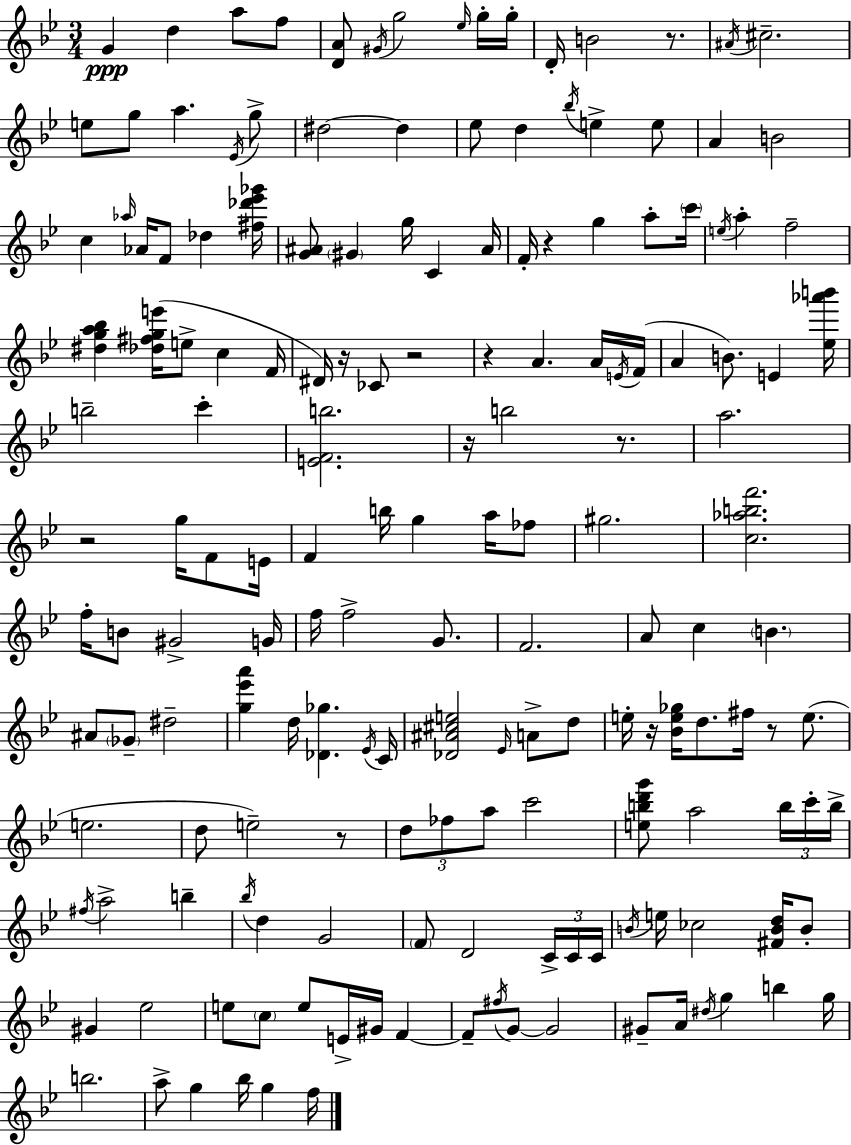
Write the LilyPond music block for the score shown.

{
  \clef treble
  \numericTimeSignature
  \time 3/4
  \key bes \major
  g'4\ppp d''4 a''8 f''8 | <d' a'>8 \acciaccatura { gis'16 } g''2 \grace { ees''16 } g''16-. g''16-. | d'16-. b'2 r8. | \acciaccatura { ais'16 } cis''2.-- | \break e''8 g''8 a''4. \acciaccatura { ees'16 } g''8-> | dis''2~ dis''4 | ees''8 d''4 \acciaccatura { bes''16 } e''4-> e''8 | a'4 b'2 | \break c''4 \grace { aes''16 } aes'16 f'8 des''4 <fis'' des''' ees''' ges'''>16 | <g' ais'>8 \parenthesize gis'4 g''16 c'4 ais'16 | f'16-. r4 g''4 a''8-. \parenthesize c'''16 | \acciaccatura { e''16 } a''4-. f''2-- | \break <dis'' g'' a'' bes''>4 <des'' fis'' g'' e'''>16( e''8-> c''4 f'16 | dis'16) r16 ces'8 r2 | r4 a'4. a'16 \acciaccatura { e'16 } f'16( | a'4 b'8.) e'4 <ees'' aes''' b'''>16 | \break b''2-- c'''4-. | <e' f' b''>2. | r16 b''2 r8. | a''2. | \break r2 g''16 f'8 e'16 | f'4 b''16 g''4 a''16 fes''8 | gis''2. | <c'' aes'' b'' f'''>2. | \break f''16-. b'8 gis'2-> g'16 | f''16 f''2-> g'8. | f'2. | a'8 c''4 \parenthesize b'4. | \break ais'8 \parenthesize ges'8-- dis''2-- | <g'' ees''' a'''>4 d''16 <des' ges''>4. \acciaccatura { ees'16 } c'16 | <des' ais' cis'' e''>2 \grace { ees'16 } a'8-> d''8 | e''16-. r16 <bes' e'' ges''>16 d''8. fis''16 r8 e''8.( | \break e''2. | d''8 e''2--) r8 | \tuplet 3/2 { d''8 fes''8 a''8 } c'''2 | <e'' b'' d''' g'''>8 a''2 \tuplet 3/2 { b''16 c'''16-. b''16-> } | \break \acciaccatura { fis''16 } a''2-> b''4-- | \acciaccatura { bes''16 } d''4 g'2 | \parenthesize f'8 d'2 \tuplet 3/2 { c'16-> c'16 c'16 } | \acciaccatura { b'16 } e''16 ces''2 <fis' b' d''>16 b'8-. | \break gis'4 ees''2 | e''8 \parenthesize c''8 e''8 e'16-> gis'16 f'4~ | f'8-- \acciaccatura { fis''16 } g'8~ g'2 | gis'8-- a'16 \acciaccatura { dis''16 } g''4 b''4 g''16 | \break b''2. | a''8-> g''4 bes''16 g''4 f''16 | \bar "|."
}